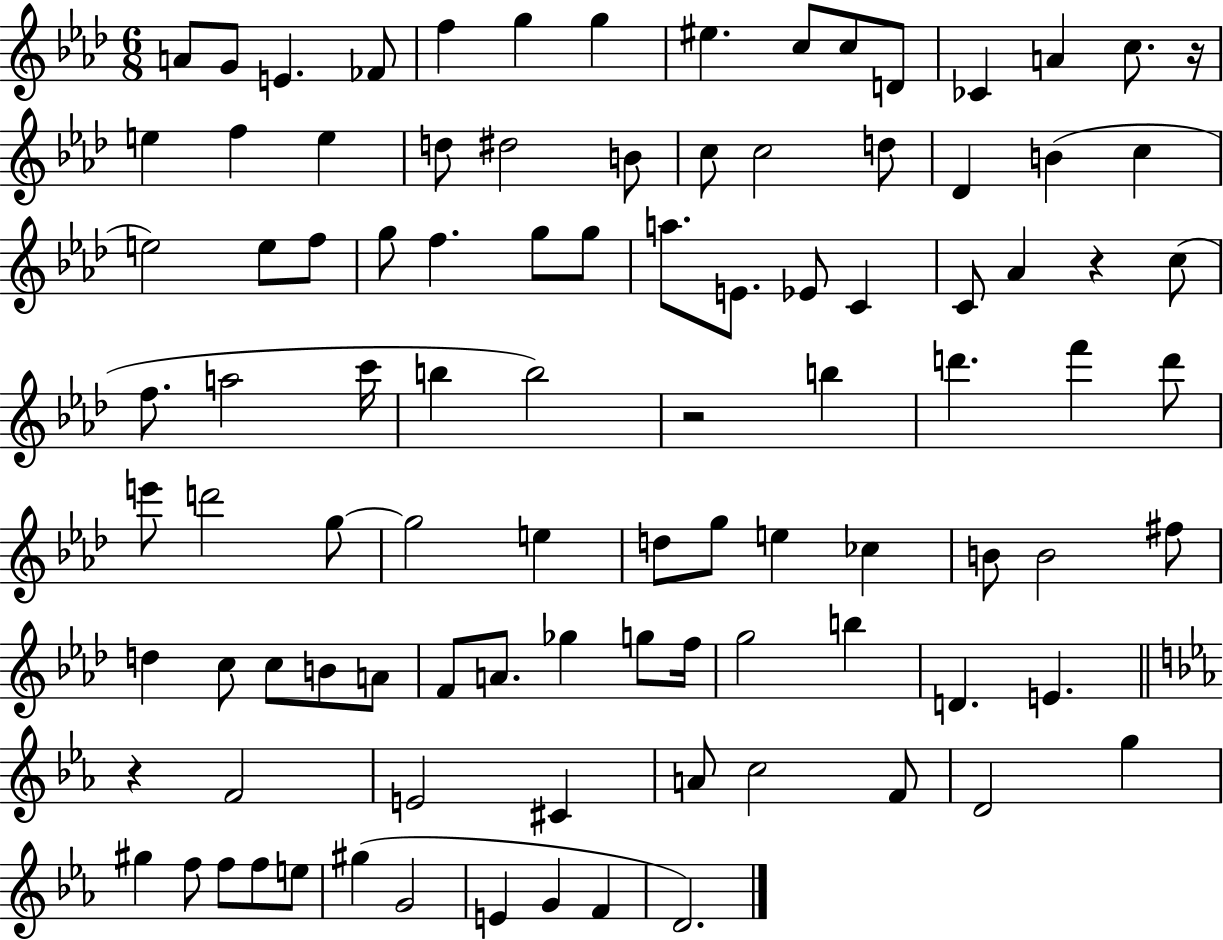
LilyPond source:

{
  \clef treble
  \numericTimeSignature
  \time 6/8
  \key aes \major
  a'8 g'8 e'4. fes'8 | f''4 g''4 g''4 | eis''4. c''8 c''8 d'8 | ces'4 a'4 c''8. r16 | \break e''4 f''4 e''4 | d''8 dis''2 b'8 | c''8 c''2 d''8 | des'4 b'4( c''4 | \break e''2) e''8 f''8 | g''8 f''4. g''8 g''8 | a''8. e'8. ees'8 c'4 | c'8 aes'4 r4 c''8( | \break f''8. a''2 c'''16 | b''4 b''2) | r2 b''4 | d'''4. f'''4 d'''8 | \break e'''8 d'''2 g''8~ | g''2 e''4 | d''8 g''8 e''4 ces''4 | b'8 b'2 fis''8 | \break d''4 c''8 c''8 b'8 a'8 | f'8 a'8. ges''4 g''8 f''16 | g''2 b''4 | d'4. e'4. | \break \bar "||" \break \key ees \major r4 f'2 | e'2 cis'4 | a'8 c''2 f'8 | d'2 g''4 | \break gis''4 f''8 f''8 f''8 e''8 | gis''4( g'2 | e'4 g'4 f'4 | d'2.) | \break \bar "|."
}